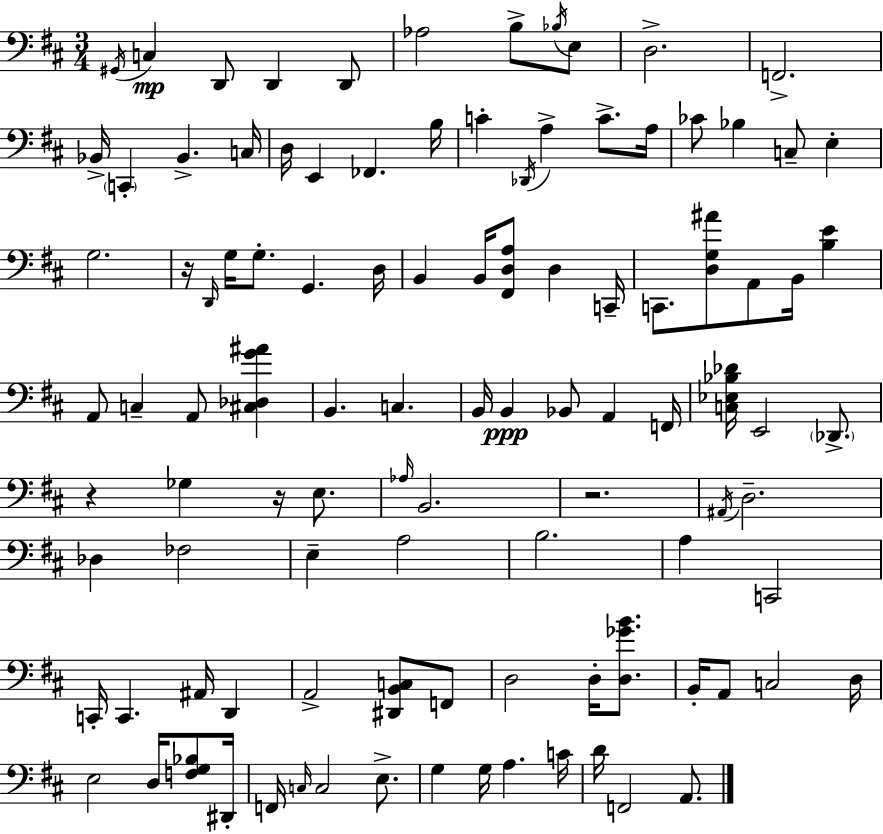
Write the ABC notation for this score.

X:1
T:
M:3/4
L:1/8
K:D clef=bass
{/^G,,/2} !mp!=C,2 D,, D,,2 D,, | _A,4 !accent!B, {/_B,/2} E, | !accent!D,6 | !accent!=F,,6 |
!accent!_B,,/2 .=C,,2 !accent!_B,,3 =C,/2 | D,/2 E,,2 _F,,3 B,/2 | .=C2 {/_D,,/2} !accent!A,2 !accent!=C3/2 A,/2 | _C _B,2 !tenuto!=C, .E,2 |
G,6 | z/2 {D,,/2} G,/2 .G,3/2 G,,3 D,/2 | B,,2 B,,/2 [F,,D,A,] D,2 !tenuto!=C,,/2 | =C,,3/2 [D,G,^A] =A,, B,,/2 [B,E]2 |
A,, !tenuto!=C,2 A,, [^C,_D,G^A]2 | B,,3 =C,3 | B,,/2 !ppp!B,,2 _B,, A,,2 =F,,/2 | [=C,_E,_B,_D]/2 =E,,4 !accent!_D,,3/2 |
z2 _G,2 z/2 E,3/2 | {_A,/2} B,,6 | z6 | {/^A,,/2} !tenuto!D,6 |
_D,2 _F,4 | !tenuto!E,2 A,4 | B,6 | A,2 =C,,4 |
.=C,,/2 =C,,3 ^A,,/2 D,,2 | !accent!A,,4 [^D,,B,,=C,] =F,, | D,4 .D,/2 [D,_GB]3/2 | .B,,/2 A,, =C,4 D,/2 |
E,4 D,/2 [=F,G,_B,] .^D,,/2 | =F,,/2 {=C,/2} =C,4 !accent!E,3/2 | G,2 G,/2 A,3 =C/2 | D/2 =F,,4 A,,3/2 |]